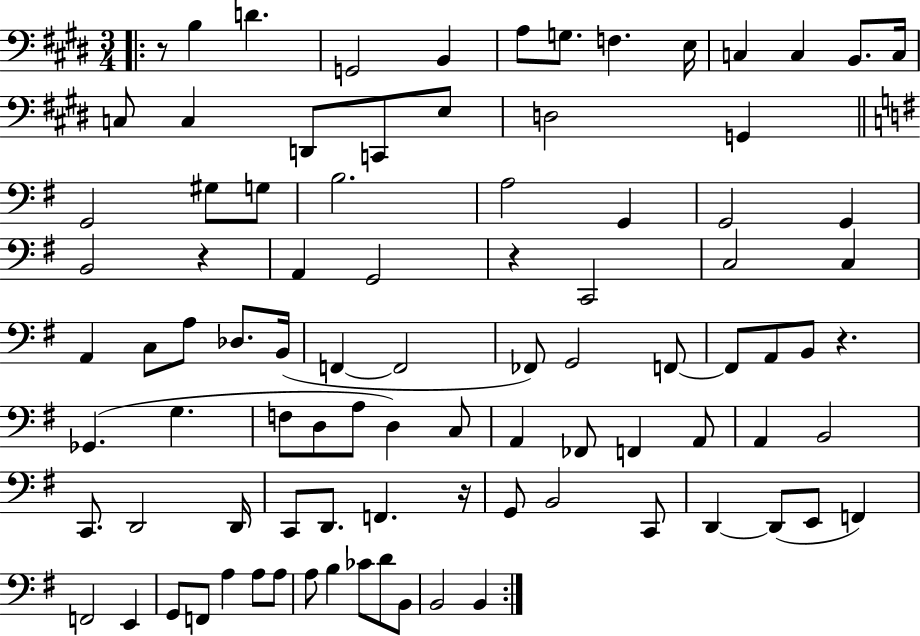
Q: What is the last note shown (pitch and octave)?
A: B2